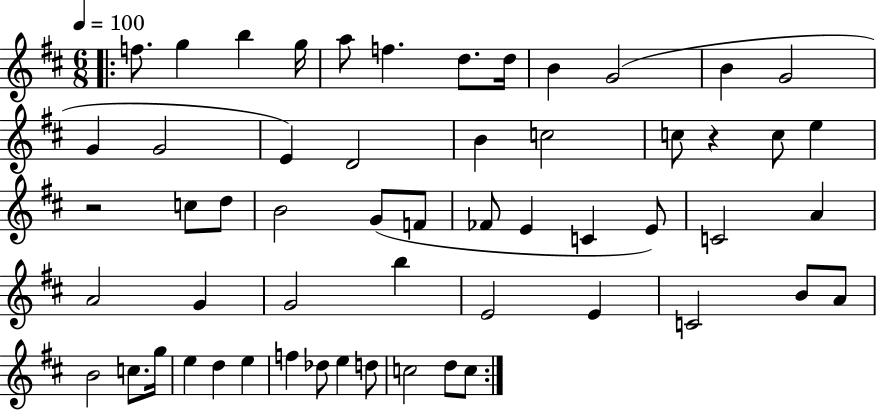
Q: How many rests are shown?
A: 2